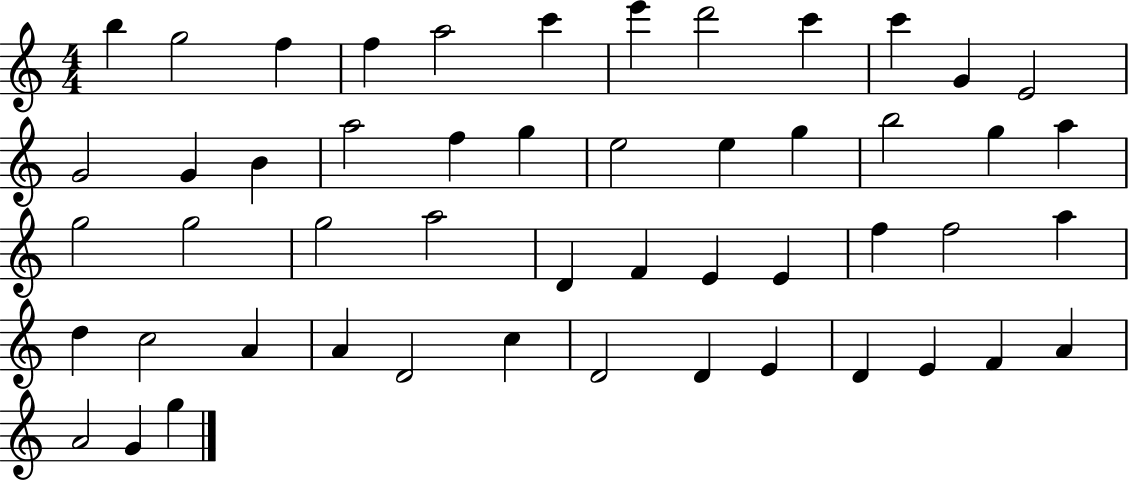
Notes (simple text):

B5/q G5/h F5/q F5/q A5/h C6/q E6/q D6/h C6/q C6/q G4/q E4/h G4/h G4/q B4/q A5/h F5/q G5/q E5/h E5/q G5/q B5/h G5/q A5/q G5/h G5/h G5/h A5/h D4/q F4/q E4/q E4/q F5/q F5/h A5/q D5/q C5/h A4/q A4/q D4/h C5/q D4/h D4/q E4/q D4/q E4/q F4/q A4/q A4/h G4/q G5/q